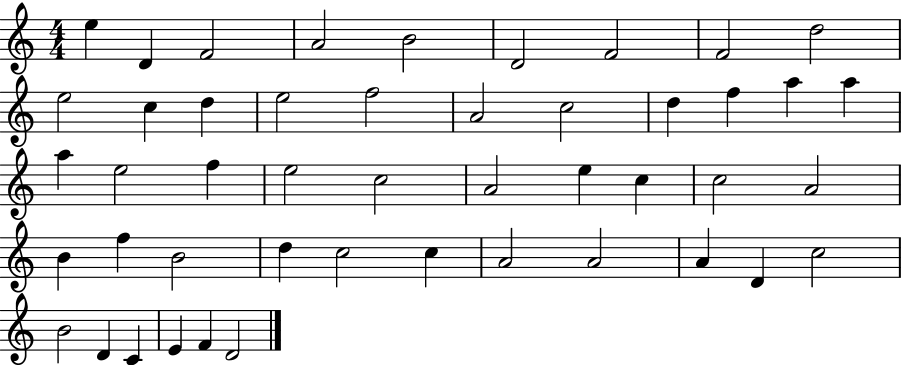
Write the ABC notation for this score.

X:1
T:
M:4/4
L:1/8
K:C
e2 D2 F4 | A4 B4 | D4 F4 | F4 d4 |
e4 c2 d2 | e4 f4 | A4 c4 | d2 f2 a2 a2 |
a2 e4 f2 | e4 c4 | A4 e2 c2 | c4 A4 |
B2 f2 B4 | d2 c4 c2 | A4 A4 | A2 D2 c4 |
B4 D2 C2 | E2 F2 D4 |]